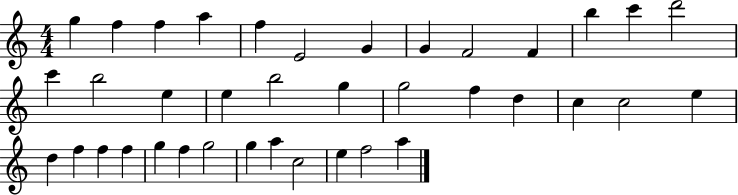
G5/q F5/q F5/q A5/q F5/q E4/h G4/q G4/q F4/h F4/q B5/q C6/q D6/h C6/q B5/h E5/q E5/q B5/h G5/q G5/h F5/q D5/q C5/q C5/h E5/q D5/q F5/q F5/q F5/q G5/q F5/q G5/h G5/q A5/q C5/h E5/q F5/h A5/q